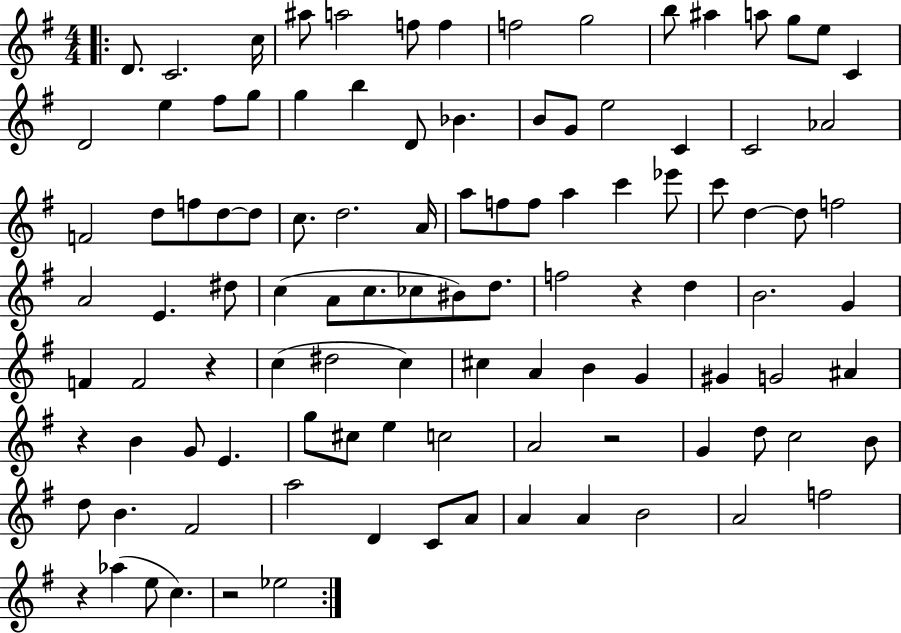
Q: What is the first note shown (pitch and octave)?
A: D4